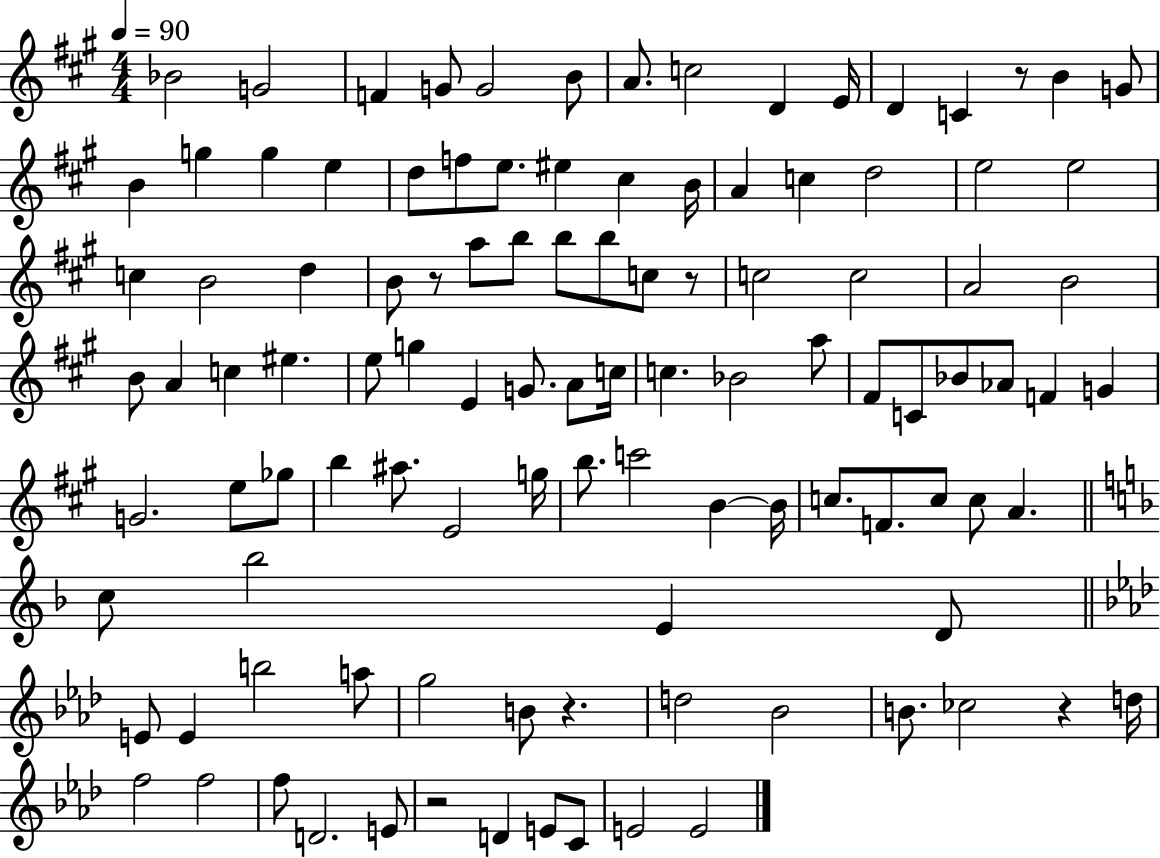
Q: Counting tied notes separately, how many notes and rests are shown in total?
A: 108